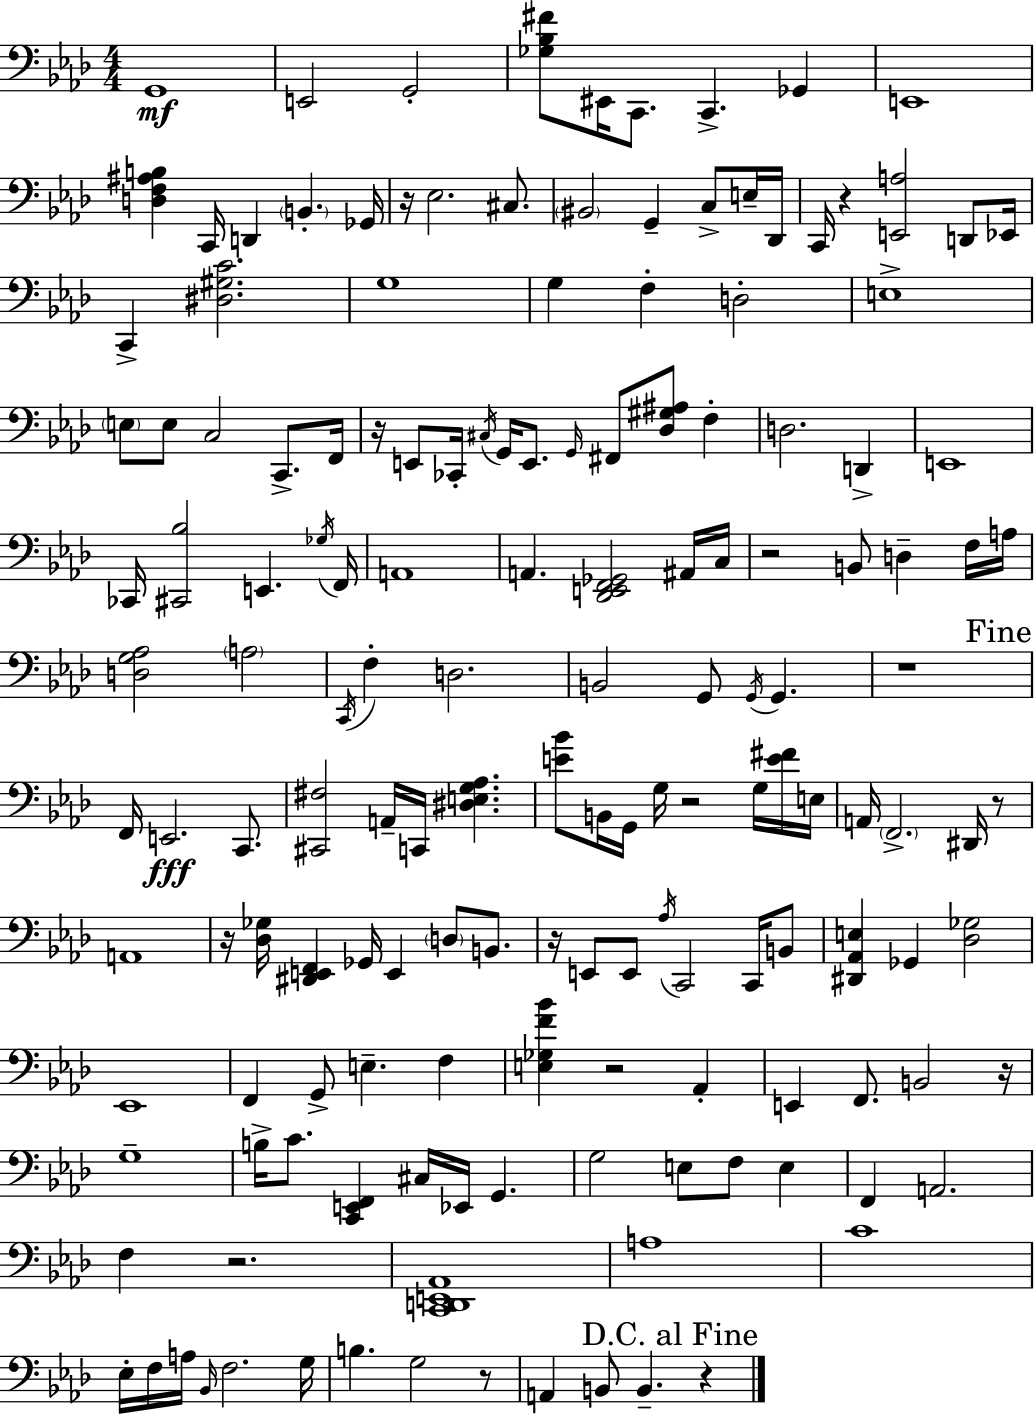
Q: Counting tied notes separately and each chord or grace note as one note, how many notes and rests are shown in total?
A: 157